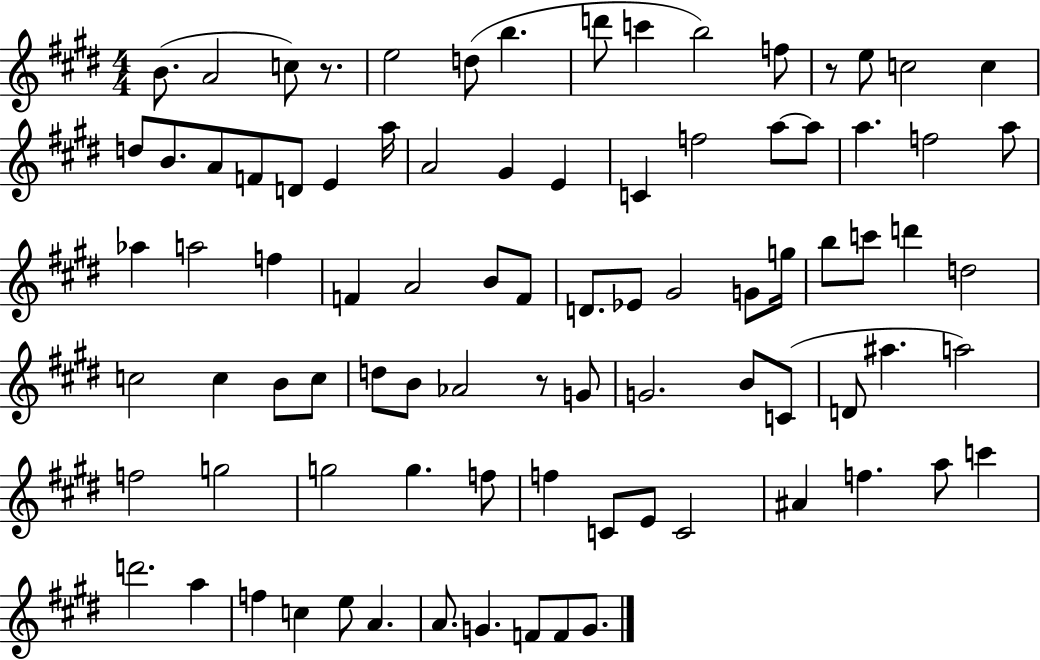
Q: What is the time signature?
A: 4/4